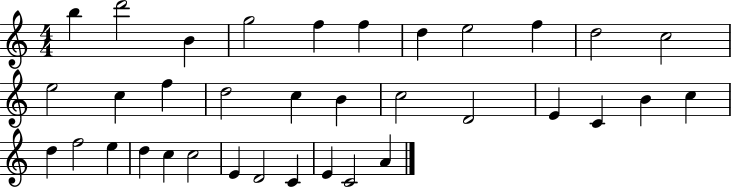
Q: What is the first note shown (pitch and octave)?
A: B5